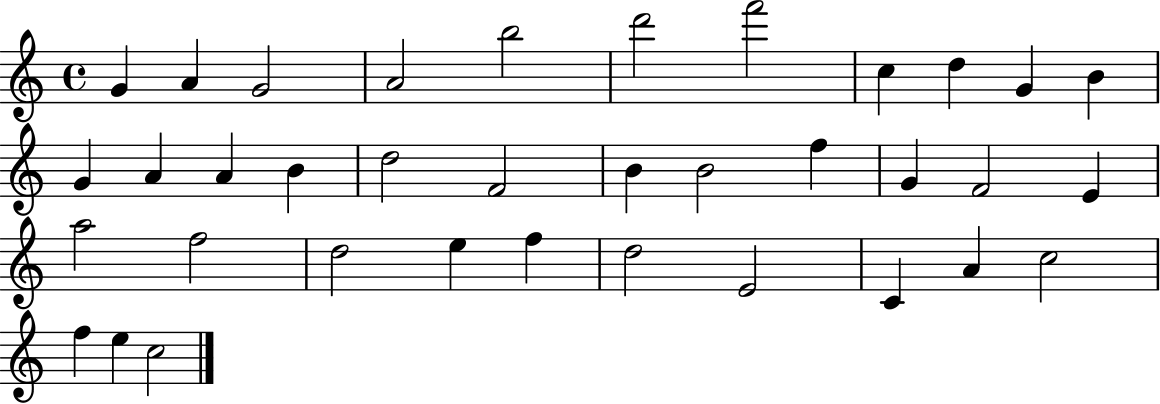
{
  \clef treble
  \time 4/4
  \defaultTimeSignature
  \key c \major
  g'4 a'4 g'2 | a'2 b''2 | d'''2 f'''2 | c''4 d''4 g'4 b'4 | \break g'4 a'4 a'4 b'4 | d''2 f'2 | b'4 b'2 f''4 | g'4 f'2 e'4 | \break a''2 f''2 | d''2 e''4 f''4 | d''2 e'2 | c'4 a'4 c''2 | \break f''4 e''4 c''2 | \bar "|."
}